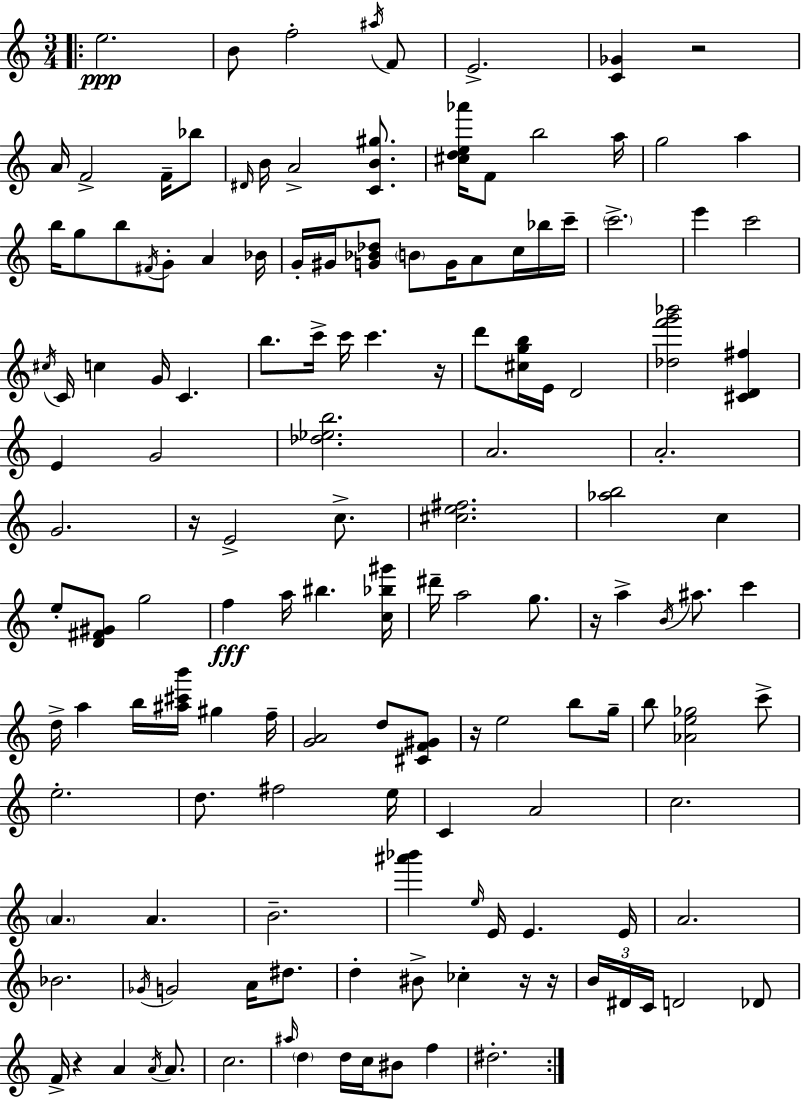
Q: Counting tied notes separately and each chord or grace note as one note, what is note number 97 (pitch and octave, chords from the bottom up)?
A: D5